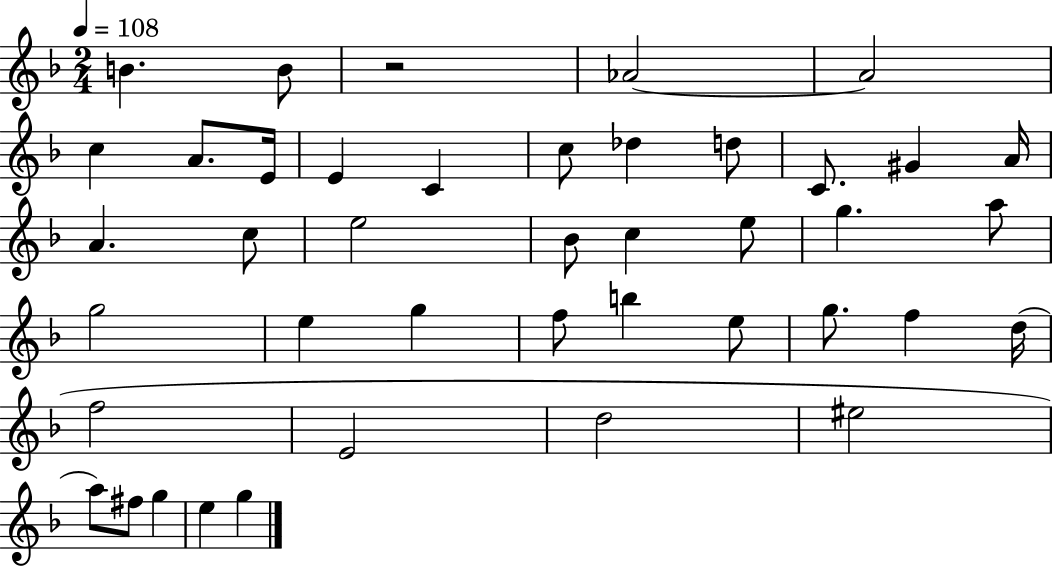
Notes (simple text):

B4/q. B4/e R/h Ab4/h Ab4/h C5/q A4/e. E4/s E4/q C4/q C5/e Db5/q D5/e C4/e. G#4/q A4/s A4/q. C5/e E5/h Bb4/e C5/q E5/e G5/q. A5/e G5/h E5/q G5/q F5/e B5/q E5/e G5/e. F5/q D5/s F5/h E4/h D5/h E#5/h A5/e F#5/e G5/q E5/q G5/q